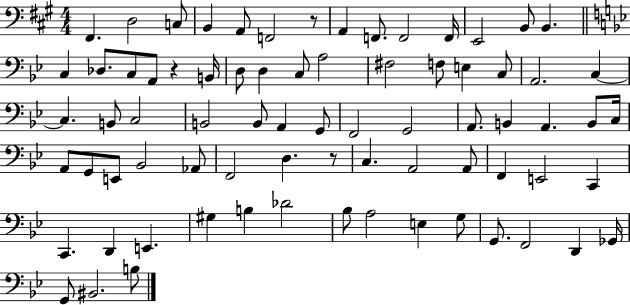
{
  \clef bass
  \numericTimeSignature
  \time 4/4
  \key a \major
  fis,4. d2 c8 | b,4 a,8 f,2 r8 | a,4 f,8. f,2 f,16 | e,2 b,8 b,4. | \break \bar "||" \break \key bes \major c4 des8. c8 a,8 r4 b,16 | d8 d4 c8 a2 | fis2 f8 e4 c8 | a,2. c4~ | \break c4. b,8 c2 | b,2 b,8 a,4 g,8 | f,2 g,2 | a,8. b,4 a,4. b,8 c16 | \break a,8 g,8 e,8 bes,2 aes,8 | f,2 d4. r8 | c4. a,2 a,8 | f,4 e,2 c,4 | \break c,4. d,4 e,4. | gis4 b4 des'2 | bes8 a2 e4 g8 | g,8. f,2 d,4 ges,16 | \break g,8 bis,2. b8 | \bar "|."
}